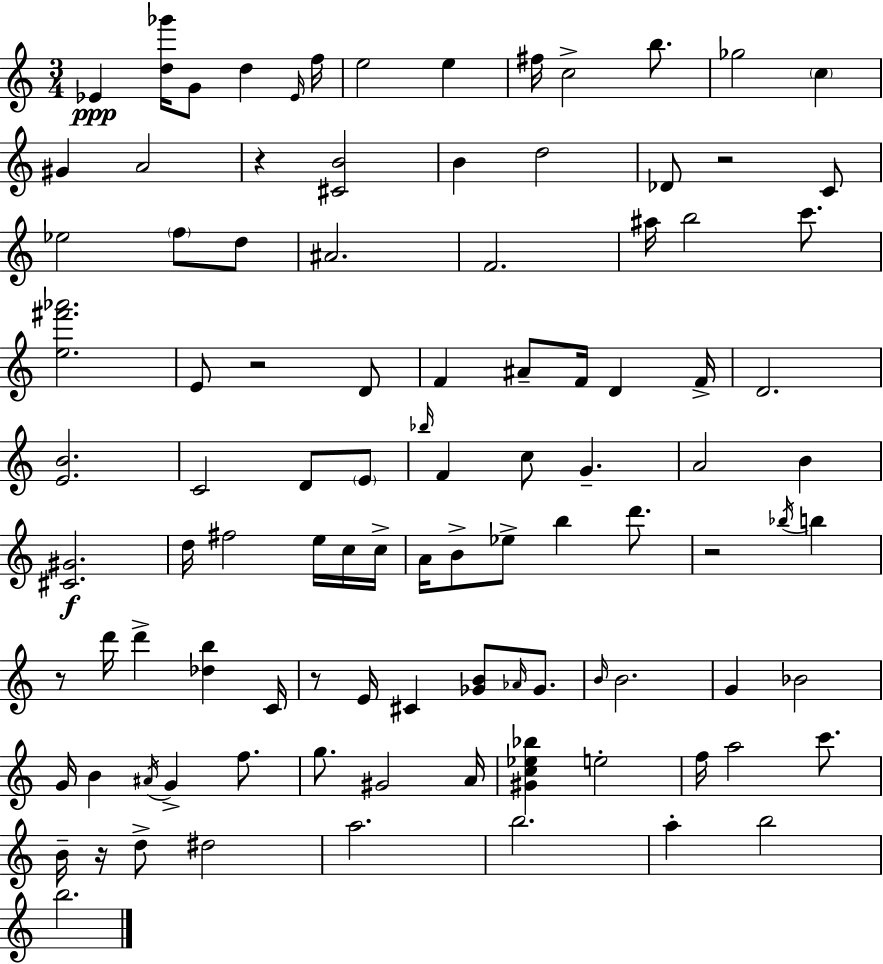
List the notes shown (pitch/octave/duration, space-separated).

Eb4/q [D5,Gb6]/s G4/e D5/q {Eb4/s} F5/s E5/h E5/q F#5/s C5/h B5/e. Gb5/h C5/q G#4/q A4/h R/q [C#4,B4]/h B4/q D5/h Db4/e R/h C4/e Eb5/h F5/e D5/e A#4/h. F4/h. A#5/s B5/h C6/e. [E5,F#6,Ab6]/h. E4/e R/h D4/e F4/q A#4/e F4/s D4/q F4/s D4/h. [E4,B4]/h. C4/h D4/e E4/e {Bb5/s} F4/q C5/e G4/q. A4/h B4/q [C#4,G#4]/h. D5/s F#5/h E5/s C5/s C5/s A4/s B4/e Eb5/e B5/q D6/e. R/h {Bb5/s} B5/q R/e D6/s D6/q [Db5,B5]/q C4/s R/e E4/s C#4/q [Gb4,B4]/e {Ab4/s} Gb4/e. {B4/s} B4/h. G4/q Bb4/h G4/s B4/q {A#4/s} G4/q F5/e. G5/e. G#4/h A4/s [G#4,C5,Eb5,Bb5]/q E5/h F5/s A5/h C6/e. B4/s R/s D5/e D#5/h A5/h. B5/h. A5/q B5/h B5/h.